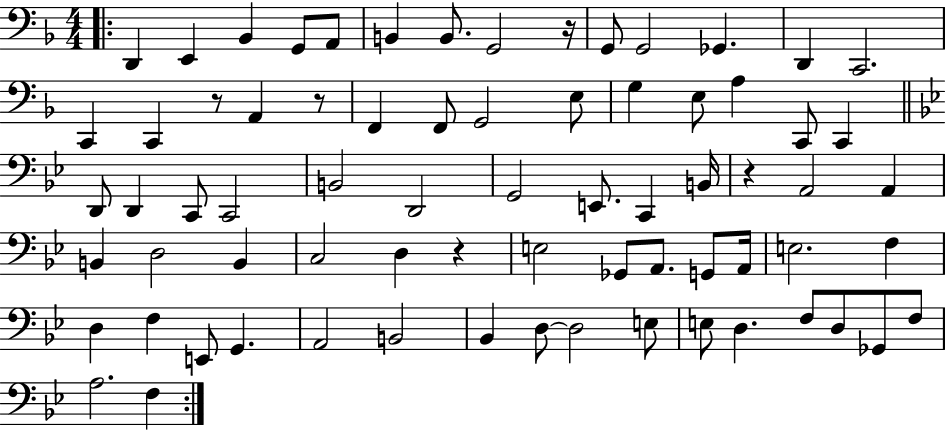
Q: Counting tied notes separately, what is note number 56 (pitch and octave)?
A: Bb2